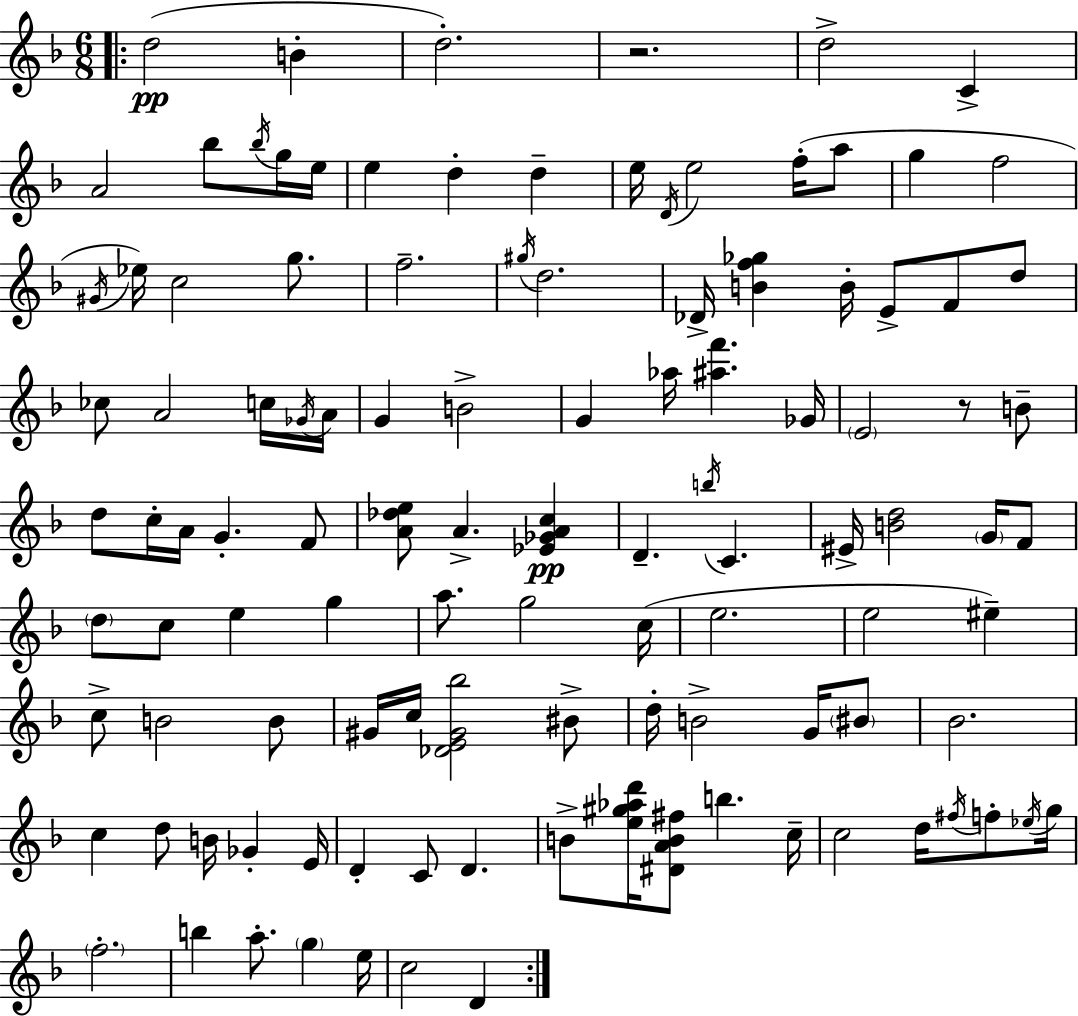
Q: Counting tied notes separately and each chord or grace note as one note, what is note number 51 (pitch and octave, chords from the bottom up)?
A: F4